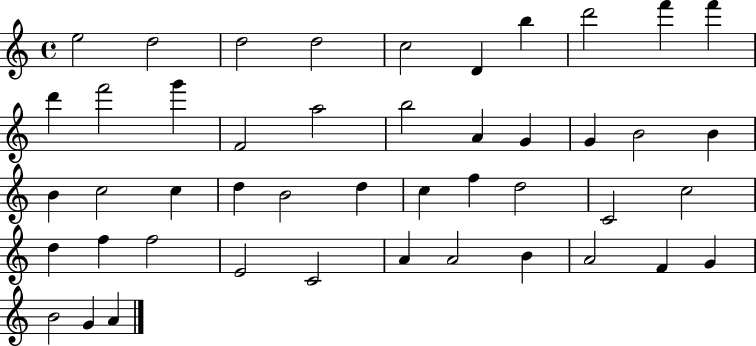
{
  \clef treble
  \time 4/4
  \defaultTimeSignature
  \key c \major
  e''2 d''2 | d''2 d''2 | c''2 d'4 b''4 | d'''2 f'''4 f'''4 | \break d'''4 f'''2 g'''4 | f'2 a''2 | b''2 a'4 g'4 | g'4 b'2 b'4 | \break b'4 c''2 c''4 | d''4 b'2 d''4 | c''4 f''4 d''2 | c'2 c''2 | \break d''4 f''4 f''2 | e'2 c'2 | a'4 a'2 b'4 | a'2 f'4 g'4 | \break b'2 g'4 a'4 | \bar "|."
}